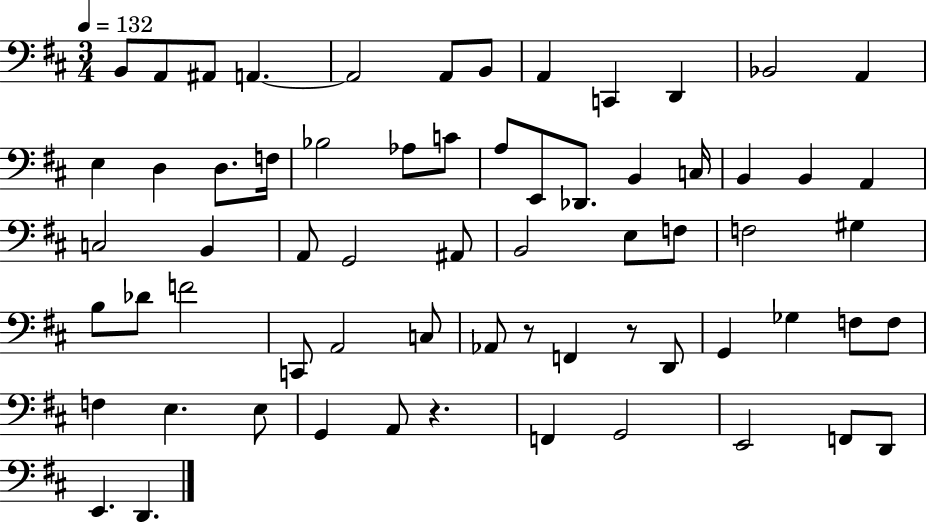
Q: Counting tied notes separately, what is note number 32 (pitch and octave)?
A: A#2